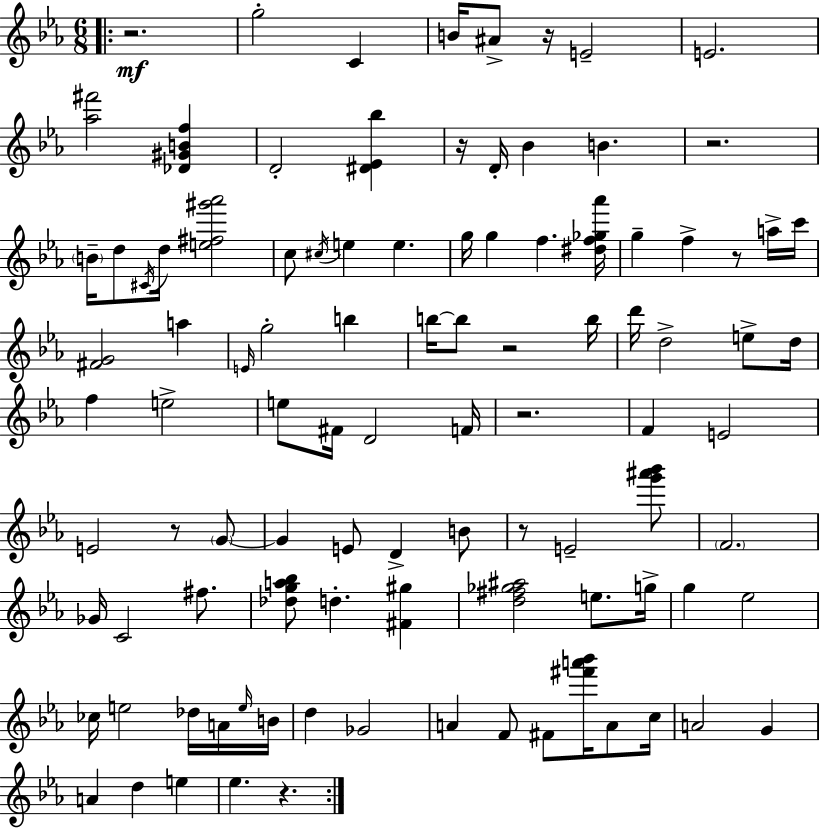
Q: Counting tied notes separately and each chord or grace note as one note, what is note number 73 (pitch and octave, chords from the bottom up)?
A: Db5